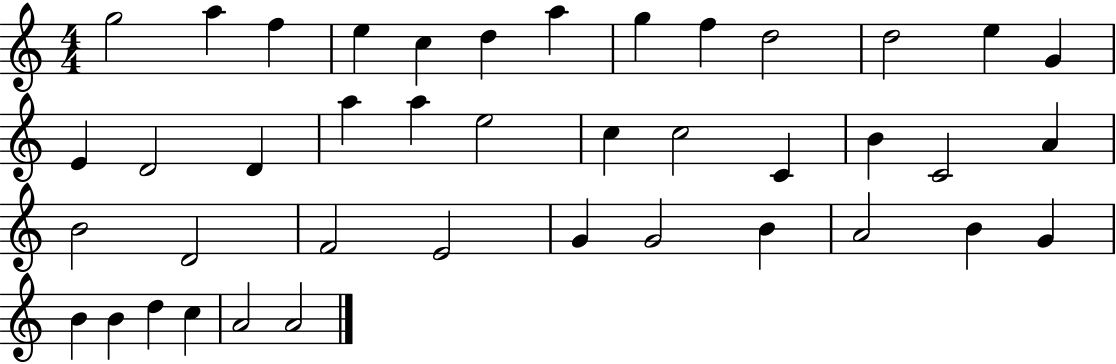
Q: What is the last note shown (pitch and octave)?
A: A4